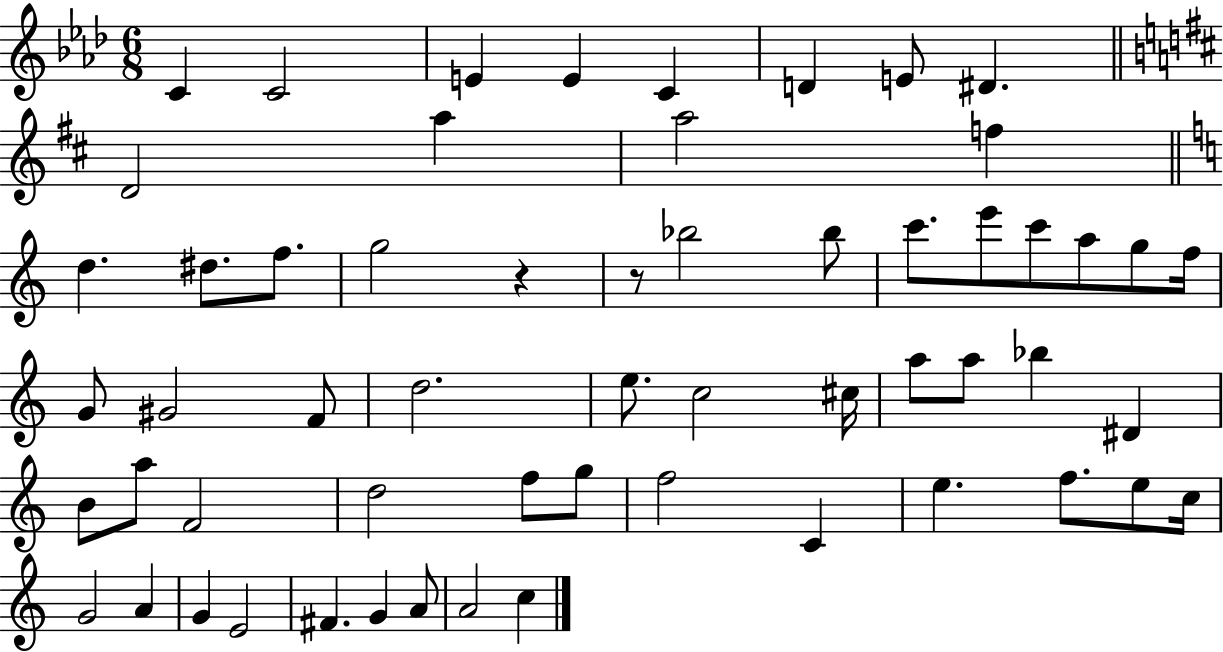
{
  \clef treble
  \numericTimeSignature
  \time 6/8
  \key aes \major
  c'4 c'2 | e'4 e'4 c'4 | d'4 e'8 dis'4. | \bar "||" \break \key d \major d'2 a''4 | a''2 f''4 | \bar "||" \break \key c \major d''4. dis''8. f''8. | g''2 r4 | r8 bes''2 bes''8 | c'''8. e'''8 c'''8 a''8 g''8 f''16 | \break g'8 gis'2 f'8 | d''2. | e''8. c''2 cis''16 | a''8 a''8 bes''4 dis'4 | \break b'8 a''8 f'2 | d''2 f''8 g''8 | f''2 c'4 | e''4. f''8. e''8 c''16 | \break g'2 a'4 | g'4 e'2 | fis'4. g'4 a'8 | a'2 c''4 | \break \bar "|."
}